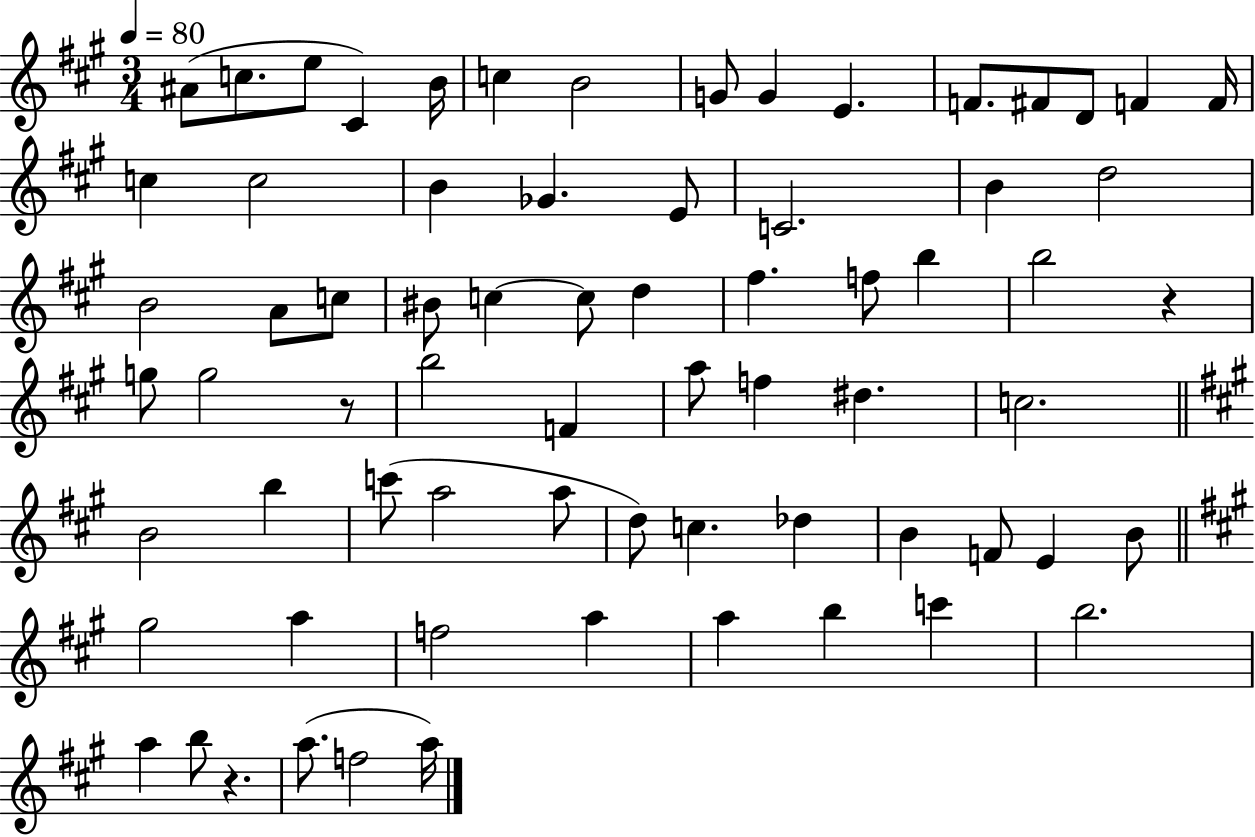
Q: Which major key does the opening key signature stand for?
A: A major